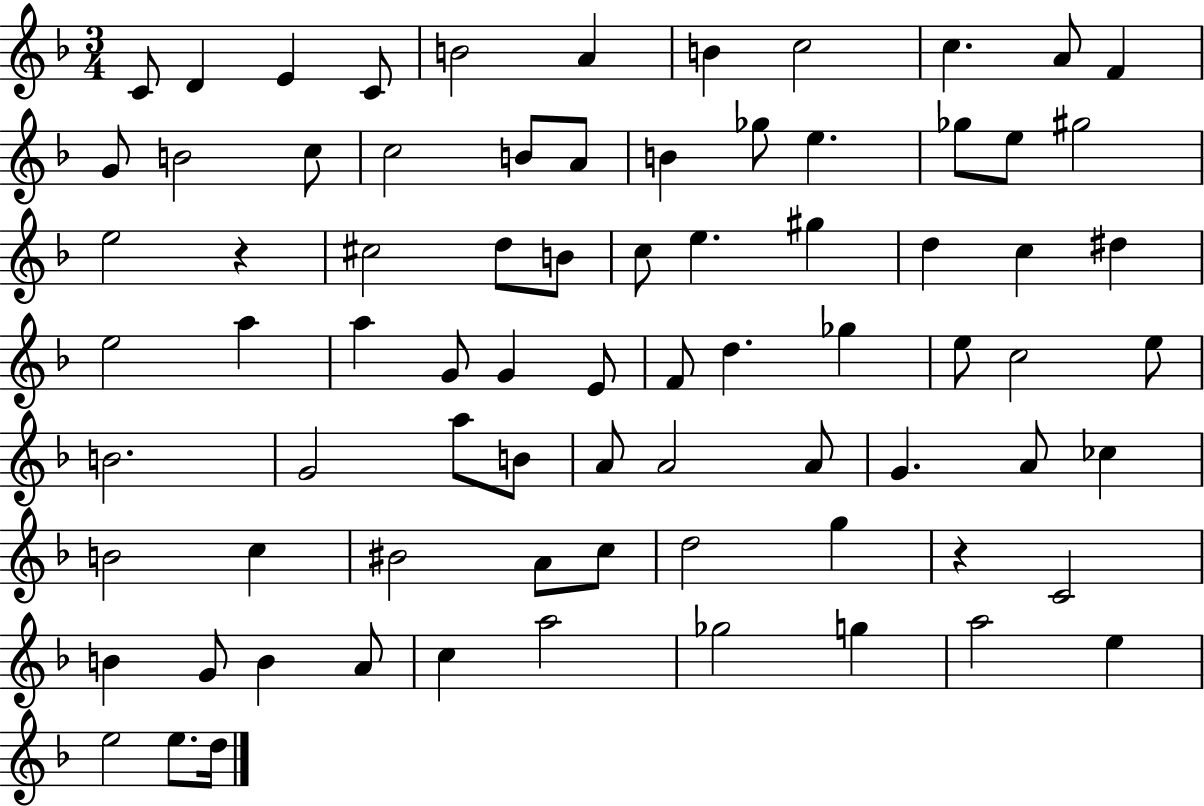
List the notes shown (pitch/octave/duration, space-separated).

C4/e D4/q E4/q C4/e B4/h A4/q B4/q C5/h C5/q. A4/e F4/q G4/e B4/h C5/e C5/h B4/e A4/e B4/q Gb5/e E5/q. Gb5/e E5/e G#5/h E5/h R/q C#5/h D5/e B4/e C5/e E5/q. G#5/q D5/q C5/q D#5/q E5/h A5/q A5/q G4/e G4/q E4/e F4/e D5/q. Gb5/q E5/e C5/h E5/e B4/h. G4/h A5/e B4/e A4/e A4/h A4/e G4/q. A4/e Cb5/q B4/h C5/q B#4/h A4/e C5/e D5/h G5/q R/q C4/h B4/q G4/e B4/q A4/e C5/q A5/h Gb5/h G5/q A5/h E5/q E5/h E5/e. D5/s